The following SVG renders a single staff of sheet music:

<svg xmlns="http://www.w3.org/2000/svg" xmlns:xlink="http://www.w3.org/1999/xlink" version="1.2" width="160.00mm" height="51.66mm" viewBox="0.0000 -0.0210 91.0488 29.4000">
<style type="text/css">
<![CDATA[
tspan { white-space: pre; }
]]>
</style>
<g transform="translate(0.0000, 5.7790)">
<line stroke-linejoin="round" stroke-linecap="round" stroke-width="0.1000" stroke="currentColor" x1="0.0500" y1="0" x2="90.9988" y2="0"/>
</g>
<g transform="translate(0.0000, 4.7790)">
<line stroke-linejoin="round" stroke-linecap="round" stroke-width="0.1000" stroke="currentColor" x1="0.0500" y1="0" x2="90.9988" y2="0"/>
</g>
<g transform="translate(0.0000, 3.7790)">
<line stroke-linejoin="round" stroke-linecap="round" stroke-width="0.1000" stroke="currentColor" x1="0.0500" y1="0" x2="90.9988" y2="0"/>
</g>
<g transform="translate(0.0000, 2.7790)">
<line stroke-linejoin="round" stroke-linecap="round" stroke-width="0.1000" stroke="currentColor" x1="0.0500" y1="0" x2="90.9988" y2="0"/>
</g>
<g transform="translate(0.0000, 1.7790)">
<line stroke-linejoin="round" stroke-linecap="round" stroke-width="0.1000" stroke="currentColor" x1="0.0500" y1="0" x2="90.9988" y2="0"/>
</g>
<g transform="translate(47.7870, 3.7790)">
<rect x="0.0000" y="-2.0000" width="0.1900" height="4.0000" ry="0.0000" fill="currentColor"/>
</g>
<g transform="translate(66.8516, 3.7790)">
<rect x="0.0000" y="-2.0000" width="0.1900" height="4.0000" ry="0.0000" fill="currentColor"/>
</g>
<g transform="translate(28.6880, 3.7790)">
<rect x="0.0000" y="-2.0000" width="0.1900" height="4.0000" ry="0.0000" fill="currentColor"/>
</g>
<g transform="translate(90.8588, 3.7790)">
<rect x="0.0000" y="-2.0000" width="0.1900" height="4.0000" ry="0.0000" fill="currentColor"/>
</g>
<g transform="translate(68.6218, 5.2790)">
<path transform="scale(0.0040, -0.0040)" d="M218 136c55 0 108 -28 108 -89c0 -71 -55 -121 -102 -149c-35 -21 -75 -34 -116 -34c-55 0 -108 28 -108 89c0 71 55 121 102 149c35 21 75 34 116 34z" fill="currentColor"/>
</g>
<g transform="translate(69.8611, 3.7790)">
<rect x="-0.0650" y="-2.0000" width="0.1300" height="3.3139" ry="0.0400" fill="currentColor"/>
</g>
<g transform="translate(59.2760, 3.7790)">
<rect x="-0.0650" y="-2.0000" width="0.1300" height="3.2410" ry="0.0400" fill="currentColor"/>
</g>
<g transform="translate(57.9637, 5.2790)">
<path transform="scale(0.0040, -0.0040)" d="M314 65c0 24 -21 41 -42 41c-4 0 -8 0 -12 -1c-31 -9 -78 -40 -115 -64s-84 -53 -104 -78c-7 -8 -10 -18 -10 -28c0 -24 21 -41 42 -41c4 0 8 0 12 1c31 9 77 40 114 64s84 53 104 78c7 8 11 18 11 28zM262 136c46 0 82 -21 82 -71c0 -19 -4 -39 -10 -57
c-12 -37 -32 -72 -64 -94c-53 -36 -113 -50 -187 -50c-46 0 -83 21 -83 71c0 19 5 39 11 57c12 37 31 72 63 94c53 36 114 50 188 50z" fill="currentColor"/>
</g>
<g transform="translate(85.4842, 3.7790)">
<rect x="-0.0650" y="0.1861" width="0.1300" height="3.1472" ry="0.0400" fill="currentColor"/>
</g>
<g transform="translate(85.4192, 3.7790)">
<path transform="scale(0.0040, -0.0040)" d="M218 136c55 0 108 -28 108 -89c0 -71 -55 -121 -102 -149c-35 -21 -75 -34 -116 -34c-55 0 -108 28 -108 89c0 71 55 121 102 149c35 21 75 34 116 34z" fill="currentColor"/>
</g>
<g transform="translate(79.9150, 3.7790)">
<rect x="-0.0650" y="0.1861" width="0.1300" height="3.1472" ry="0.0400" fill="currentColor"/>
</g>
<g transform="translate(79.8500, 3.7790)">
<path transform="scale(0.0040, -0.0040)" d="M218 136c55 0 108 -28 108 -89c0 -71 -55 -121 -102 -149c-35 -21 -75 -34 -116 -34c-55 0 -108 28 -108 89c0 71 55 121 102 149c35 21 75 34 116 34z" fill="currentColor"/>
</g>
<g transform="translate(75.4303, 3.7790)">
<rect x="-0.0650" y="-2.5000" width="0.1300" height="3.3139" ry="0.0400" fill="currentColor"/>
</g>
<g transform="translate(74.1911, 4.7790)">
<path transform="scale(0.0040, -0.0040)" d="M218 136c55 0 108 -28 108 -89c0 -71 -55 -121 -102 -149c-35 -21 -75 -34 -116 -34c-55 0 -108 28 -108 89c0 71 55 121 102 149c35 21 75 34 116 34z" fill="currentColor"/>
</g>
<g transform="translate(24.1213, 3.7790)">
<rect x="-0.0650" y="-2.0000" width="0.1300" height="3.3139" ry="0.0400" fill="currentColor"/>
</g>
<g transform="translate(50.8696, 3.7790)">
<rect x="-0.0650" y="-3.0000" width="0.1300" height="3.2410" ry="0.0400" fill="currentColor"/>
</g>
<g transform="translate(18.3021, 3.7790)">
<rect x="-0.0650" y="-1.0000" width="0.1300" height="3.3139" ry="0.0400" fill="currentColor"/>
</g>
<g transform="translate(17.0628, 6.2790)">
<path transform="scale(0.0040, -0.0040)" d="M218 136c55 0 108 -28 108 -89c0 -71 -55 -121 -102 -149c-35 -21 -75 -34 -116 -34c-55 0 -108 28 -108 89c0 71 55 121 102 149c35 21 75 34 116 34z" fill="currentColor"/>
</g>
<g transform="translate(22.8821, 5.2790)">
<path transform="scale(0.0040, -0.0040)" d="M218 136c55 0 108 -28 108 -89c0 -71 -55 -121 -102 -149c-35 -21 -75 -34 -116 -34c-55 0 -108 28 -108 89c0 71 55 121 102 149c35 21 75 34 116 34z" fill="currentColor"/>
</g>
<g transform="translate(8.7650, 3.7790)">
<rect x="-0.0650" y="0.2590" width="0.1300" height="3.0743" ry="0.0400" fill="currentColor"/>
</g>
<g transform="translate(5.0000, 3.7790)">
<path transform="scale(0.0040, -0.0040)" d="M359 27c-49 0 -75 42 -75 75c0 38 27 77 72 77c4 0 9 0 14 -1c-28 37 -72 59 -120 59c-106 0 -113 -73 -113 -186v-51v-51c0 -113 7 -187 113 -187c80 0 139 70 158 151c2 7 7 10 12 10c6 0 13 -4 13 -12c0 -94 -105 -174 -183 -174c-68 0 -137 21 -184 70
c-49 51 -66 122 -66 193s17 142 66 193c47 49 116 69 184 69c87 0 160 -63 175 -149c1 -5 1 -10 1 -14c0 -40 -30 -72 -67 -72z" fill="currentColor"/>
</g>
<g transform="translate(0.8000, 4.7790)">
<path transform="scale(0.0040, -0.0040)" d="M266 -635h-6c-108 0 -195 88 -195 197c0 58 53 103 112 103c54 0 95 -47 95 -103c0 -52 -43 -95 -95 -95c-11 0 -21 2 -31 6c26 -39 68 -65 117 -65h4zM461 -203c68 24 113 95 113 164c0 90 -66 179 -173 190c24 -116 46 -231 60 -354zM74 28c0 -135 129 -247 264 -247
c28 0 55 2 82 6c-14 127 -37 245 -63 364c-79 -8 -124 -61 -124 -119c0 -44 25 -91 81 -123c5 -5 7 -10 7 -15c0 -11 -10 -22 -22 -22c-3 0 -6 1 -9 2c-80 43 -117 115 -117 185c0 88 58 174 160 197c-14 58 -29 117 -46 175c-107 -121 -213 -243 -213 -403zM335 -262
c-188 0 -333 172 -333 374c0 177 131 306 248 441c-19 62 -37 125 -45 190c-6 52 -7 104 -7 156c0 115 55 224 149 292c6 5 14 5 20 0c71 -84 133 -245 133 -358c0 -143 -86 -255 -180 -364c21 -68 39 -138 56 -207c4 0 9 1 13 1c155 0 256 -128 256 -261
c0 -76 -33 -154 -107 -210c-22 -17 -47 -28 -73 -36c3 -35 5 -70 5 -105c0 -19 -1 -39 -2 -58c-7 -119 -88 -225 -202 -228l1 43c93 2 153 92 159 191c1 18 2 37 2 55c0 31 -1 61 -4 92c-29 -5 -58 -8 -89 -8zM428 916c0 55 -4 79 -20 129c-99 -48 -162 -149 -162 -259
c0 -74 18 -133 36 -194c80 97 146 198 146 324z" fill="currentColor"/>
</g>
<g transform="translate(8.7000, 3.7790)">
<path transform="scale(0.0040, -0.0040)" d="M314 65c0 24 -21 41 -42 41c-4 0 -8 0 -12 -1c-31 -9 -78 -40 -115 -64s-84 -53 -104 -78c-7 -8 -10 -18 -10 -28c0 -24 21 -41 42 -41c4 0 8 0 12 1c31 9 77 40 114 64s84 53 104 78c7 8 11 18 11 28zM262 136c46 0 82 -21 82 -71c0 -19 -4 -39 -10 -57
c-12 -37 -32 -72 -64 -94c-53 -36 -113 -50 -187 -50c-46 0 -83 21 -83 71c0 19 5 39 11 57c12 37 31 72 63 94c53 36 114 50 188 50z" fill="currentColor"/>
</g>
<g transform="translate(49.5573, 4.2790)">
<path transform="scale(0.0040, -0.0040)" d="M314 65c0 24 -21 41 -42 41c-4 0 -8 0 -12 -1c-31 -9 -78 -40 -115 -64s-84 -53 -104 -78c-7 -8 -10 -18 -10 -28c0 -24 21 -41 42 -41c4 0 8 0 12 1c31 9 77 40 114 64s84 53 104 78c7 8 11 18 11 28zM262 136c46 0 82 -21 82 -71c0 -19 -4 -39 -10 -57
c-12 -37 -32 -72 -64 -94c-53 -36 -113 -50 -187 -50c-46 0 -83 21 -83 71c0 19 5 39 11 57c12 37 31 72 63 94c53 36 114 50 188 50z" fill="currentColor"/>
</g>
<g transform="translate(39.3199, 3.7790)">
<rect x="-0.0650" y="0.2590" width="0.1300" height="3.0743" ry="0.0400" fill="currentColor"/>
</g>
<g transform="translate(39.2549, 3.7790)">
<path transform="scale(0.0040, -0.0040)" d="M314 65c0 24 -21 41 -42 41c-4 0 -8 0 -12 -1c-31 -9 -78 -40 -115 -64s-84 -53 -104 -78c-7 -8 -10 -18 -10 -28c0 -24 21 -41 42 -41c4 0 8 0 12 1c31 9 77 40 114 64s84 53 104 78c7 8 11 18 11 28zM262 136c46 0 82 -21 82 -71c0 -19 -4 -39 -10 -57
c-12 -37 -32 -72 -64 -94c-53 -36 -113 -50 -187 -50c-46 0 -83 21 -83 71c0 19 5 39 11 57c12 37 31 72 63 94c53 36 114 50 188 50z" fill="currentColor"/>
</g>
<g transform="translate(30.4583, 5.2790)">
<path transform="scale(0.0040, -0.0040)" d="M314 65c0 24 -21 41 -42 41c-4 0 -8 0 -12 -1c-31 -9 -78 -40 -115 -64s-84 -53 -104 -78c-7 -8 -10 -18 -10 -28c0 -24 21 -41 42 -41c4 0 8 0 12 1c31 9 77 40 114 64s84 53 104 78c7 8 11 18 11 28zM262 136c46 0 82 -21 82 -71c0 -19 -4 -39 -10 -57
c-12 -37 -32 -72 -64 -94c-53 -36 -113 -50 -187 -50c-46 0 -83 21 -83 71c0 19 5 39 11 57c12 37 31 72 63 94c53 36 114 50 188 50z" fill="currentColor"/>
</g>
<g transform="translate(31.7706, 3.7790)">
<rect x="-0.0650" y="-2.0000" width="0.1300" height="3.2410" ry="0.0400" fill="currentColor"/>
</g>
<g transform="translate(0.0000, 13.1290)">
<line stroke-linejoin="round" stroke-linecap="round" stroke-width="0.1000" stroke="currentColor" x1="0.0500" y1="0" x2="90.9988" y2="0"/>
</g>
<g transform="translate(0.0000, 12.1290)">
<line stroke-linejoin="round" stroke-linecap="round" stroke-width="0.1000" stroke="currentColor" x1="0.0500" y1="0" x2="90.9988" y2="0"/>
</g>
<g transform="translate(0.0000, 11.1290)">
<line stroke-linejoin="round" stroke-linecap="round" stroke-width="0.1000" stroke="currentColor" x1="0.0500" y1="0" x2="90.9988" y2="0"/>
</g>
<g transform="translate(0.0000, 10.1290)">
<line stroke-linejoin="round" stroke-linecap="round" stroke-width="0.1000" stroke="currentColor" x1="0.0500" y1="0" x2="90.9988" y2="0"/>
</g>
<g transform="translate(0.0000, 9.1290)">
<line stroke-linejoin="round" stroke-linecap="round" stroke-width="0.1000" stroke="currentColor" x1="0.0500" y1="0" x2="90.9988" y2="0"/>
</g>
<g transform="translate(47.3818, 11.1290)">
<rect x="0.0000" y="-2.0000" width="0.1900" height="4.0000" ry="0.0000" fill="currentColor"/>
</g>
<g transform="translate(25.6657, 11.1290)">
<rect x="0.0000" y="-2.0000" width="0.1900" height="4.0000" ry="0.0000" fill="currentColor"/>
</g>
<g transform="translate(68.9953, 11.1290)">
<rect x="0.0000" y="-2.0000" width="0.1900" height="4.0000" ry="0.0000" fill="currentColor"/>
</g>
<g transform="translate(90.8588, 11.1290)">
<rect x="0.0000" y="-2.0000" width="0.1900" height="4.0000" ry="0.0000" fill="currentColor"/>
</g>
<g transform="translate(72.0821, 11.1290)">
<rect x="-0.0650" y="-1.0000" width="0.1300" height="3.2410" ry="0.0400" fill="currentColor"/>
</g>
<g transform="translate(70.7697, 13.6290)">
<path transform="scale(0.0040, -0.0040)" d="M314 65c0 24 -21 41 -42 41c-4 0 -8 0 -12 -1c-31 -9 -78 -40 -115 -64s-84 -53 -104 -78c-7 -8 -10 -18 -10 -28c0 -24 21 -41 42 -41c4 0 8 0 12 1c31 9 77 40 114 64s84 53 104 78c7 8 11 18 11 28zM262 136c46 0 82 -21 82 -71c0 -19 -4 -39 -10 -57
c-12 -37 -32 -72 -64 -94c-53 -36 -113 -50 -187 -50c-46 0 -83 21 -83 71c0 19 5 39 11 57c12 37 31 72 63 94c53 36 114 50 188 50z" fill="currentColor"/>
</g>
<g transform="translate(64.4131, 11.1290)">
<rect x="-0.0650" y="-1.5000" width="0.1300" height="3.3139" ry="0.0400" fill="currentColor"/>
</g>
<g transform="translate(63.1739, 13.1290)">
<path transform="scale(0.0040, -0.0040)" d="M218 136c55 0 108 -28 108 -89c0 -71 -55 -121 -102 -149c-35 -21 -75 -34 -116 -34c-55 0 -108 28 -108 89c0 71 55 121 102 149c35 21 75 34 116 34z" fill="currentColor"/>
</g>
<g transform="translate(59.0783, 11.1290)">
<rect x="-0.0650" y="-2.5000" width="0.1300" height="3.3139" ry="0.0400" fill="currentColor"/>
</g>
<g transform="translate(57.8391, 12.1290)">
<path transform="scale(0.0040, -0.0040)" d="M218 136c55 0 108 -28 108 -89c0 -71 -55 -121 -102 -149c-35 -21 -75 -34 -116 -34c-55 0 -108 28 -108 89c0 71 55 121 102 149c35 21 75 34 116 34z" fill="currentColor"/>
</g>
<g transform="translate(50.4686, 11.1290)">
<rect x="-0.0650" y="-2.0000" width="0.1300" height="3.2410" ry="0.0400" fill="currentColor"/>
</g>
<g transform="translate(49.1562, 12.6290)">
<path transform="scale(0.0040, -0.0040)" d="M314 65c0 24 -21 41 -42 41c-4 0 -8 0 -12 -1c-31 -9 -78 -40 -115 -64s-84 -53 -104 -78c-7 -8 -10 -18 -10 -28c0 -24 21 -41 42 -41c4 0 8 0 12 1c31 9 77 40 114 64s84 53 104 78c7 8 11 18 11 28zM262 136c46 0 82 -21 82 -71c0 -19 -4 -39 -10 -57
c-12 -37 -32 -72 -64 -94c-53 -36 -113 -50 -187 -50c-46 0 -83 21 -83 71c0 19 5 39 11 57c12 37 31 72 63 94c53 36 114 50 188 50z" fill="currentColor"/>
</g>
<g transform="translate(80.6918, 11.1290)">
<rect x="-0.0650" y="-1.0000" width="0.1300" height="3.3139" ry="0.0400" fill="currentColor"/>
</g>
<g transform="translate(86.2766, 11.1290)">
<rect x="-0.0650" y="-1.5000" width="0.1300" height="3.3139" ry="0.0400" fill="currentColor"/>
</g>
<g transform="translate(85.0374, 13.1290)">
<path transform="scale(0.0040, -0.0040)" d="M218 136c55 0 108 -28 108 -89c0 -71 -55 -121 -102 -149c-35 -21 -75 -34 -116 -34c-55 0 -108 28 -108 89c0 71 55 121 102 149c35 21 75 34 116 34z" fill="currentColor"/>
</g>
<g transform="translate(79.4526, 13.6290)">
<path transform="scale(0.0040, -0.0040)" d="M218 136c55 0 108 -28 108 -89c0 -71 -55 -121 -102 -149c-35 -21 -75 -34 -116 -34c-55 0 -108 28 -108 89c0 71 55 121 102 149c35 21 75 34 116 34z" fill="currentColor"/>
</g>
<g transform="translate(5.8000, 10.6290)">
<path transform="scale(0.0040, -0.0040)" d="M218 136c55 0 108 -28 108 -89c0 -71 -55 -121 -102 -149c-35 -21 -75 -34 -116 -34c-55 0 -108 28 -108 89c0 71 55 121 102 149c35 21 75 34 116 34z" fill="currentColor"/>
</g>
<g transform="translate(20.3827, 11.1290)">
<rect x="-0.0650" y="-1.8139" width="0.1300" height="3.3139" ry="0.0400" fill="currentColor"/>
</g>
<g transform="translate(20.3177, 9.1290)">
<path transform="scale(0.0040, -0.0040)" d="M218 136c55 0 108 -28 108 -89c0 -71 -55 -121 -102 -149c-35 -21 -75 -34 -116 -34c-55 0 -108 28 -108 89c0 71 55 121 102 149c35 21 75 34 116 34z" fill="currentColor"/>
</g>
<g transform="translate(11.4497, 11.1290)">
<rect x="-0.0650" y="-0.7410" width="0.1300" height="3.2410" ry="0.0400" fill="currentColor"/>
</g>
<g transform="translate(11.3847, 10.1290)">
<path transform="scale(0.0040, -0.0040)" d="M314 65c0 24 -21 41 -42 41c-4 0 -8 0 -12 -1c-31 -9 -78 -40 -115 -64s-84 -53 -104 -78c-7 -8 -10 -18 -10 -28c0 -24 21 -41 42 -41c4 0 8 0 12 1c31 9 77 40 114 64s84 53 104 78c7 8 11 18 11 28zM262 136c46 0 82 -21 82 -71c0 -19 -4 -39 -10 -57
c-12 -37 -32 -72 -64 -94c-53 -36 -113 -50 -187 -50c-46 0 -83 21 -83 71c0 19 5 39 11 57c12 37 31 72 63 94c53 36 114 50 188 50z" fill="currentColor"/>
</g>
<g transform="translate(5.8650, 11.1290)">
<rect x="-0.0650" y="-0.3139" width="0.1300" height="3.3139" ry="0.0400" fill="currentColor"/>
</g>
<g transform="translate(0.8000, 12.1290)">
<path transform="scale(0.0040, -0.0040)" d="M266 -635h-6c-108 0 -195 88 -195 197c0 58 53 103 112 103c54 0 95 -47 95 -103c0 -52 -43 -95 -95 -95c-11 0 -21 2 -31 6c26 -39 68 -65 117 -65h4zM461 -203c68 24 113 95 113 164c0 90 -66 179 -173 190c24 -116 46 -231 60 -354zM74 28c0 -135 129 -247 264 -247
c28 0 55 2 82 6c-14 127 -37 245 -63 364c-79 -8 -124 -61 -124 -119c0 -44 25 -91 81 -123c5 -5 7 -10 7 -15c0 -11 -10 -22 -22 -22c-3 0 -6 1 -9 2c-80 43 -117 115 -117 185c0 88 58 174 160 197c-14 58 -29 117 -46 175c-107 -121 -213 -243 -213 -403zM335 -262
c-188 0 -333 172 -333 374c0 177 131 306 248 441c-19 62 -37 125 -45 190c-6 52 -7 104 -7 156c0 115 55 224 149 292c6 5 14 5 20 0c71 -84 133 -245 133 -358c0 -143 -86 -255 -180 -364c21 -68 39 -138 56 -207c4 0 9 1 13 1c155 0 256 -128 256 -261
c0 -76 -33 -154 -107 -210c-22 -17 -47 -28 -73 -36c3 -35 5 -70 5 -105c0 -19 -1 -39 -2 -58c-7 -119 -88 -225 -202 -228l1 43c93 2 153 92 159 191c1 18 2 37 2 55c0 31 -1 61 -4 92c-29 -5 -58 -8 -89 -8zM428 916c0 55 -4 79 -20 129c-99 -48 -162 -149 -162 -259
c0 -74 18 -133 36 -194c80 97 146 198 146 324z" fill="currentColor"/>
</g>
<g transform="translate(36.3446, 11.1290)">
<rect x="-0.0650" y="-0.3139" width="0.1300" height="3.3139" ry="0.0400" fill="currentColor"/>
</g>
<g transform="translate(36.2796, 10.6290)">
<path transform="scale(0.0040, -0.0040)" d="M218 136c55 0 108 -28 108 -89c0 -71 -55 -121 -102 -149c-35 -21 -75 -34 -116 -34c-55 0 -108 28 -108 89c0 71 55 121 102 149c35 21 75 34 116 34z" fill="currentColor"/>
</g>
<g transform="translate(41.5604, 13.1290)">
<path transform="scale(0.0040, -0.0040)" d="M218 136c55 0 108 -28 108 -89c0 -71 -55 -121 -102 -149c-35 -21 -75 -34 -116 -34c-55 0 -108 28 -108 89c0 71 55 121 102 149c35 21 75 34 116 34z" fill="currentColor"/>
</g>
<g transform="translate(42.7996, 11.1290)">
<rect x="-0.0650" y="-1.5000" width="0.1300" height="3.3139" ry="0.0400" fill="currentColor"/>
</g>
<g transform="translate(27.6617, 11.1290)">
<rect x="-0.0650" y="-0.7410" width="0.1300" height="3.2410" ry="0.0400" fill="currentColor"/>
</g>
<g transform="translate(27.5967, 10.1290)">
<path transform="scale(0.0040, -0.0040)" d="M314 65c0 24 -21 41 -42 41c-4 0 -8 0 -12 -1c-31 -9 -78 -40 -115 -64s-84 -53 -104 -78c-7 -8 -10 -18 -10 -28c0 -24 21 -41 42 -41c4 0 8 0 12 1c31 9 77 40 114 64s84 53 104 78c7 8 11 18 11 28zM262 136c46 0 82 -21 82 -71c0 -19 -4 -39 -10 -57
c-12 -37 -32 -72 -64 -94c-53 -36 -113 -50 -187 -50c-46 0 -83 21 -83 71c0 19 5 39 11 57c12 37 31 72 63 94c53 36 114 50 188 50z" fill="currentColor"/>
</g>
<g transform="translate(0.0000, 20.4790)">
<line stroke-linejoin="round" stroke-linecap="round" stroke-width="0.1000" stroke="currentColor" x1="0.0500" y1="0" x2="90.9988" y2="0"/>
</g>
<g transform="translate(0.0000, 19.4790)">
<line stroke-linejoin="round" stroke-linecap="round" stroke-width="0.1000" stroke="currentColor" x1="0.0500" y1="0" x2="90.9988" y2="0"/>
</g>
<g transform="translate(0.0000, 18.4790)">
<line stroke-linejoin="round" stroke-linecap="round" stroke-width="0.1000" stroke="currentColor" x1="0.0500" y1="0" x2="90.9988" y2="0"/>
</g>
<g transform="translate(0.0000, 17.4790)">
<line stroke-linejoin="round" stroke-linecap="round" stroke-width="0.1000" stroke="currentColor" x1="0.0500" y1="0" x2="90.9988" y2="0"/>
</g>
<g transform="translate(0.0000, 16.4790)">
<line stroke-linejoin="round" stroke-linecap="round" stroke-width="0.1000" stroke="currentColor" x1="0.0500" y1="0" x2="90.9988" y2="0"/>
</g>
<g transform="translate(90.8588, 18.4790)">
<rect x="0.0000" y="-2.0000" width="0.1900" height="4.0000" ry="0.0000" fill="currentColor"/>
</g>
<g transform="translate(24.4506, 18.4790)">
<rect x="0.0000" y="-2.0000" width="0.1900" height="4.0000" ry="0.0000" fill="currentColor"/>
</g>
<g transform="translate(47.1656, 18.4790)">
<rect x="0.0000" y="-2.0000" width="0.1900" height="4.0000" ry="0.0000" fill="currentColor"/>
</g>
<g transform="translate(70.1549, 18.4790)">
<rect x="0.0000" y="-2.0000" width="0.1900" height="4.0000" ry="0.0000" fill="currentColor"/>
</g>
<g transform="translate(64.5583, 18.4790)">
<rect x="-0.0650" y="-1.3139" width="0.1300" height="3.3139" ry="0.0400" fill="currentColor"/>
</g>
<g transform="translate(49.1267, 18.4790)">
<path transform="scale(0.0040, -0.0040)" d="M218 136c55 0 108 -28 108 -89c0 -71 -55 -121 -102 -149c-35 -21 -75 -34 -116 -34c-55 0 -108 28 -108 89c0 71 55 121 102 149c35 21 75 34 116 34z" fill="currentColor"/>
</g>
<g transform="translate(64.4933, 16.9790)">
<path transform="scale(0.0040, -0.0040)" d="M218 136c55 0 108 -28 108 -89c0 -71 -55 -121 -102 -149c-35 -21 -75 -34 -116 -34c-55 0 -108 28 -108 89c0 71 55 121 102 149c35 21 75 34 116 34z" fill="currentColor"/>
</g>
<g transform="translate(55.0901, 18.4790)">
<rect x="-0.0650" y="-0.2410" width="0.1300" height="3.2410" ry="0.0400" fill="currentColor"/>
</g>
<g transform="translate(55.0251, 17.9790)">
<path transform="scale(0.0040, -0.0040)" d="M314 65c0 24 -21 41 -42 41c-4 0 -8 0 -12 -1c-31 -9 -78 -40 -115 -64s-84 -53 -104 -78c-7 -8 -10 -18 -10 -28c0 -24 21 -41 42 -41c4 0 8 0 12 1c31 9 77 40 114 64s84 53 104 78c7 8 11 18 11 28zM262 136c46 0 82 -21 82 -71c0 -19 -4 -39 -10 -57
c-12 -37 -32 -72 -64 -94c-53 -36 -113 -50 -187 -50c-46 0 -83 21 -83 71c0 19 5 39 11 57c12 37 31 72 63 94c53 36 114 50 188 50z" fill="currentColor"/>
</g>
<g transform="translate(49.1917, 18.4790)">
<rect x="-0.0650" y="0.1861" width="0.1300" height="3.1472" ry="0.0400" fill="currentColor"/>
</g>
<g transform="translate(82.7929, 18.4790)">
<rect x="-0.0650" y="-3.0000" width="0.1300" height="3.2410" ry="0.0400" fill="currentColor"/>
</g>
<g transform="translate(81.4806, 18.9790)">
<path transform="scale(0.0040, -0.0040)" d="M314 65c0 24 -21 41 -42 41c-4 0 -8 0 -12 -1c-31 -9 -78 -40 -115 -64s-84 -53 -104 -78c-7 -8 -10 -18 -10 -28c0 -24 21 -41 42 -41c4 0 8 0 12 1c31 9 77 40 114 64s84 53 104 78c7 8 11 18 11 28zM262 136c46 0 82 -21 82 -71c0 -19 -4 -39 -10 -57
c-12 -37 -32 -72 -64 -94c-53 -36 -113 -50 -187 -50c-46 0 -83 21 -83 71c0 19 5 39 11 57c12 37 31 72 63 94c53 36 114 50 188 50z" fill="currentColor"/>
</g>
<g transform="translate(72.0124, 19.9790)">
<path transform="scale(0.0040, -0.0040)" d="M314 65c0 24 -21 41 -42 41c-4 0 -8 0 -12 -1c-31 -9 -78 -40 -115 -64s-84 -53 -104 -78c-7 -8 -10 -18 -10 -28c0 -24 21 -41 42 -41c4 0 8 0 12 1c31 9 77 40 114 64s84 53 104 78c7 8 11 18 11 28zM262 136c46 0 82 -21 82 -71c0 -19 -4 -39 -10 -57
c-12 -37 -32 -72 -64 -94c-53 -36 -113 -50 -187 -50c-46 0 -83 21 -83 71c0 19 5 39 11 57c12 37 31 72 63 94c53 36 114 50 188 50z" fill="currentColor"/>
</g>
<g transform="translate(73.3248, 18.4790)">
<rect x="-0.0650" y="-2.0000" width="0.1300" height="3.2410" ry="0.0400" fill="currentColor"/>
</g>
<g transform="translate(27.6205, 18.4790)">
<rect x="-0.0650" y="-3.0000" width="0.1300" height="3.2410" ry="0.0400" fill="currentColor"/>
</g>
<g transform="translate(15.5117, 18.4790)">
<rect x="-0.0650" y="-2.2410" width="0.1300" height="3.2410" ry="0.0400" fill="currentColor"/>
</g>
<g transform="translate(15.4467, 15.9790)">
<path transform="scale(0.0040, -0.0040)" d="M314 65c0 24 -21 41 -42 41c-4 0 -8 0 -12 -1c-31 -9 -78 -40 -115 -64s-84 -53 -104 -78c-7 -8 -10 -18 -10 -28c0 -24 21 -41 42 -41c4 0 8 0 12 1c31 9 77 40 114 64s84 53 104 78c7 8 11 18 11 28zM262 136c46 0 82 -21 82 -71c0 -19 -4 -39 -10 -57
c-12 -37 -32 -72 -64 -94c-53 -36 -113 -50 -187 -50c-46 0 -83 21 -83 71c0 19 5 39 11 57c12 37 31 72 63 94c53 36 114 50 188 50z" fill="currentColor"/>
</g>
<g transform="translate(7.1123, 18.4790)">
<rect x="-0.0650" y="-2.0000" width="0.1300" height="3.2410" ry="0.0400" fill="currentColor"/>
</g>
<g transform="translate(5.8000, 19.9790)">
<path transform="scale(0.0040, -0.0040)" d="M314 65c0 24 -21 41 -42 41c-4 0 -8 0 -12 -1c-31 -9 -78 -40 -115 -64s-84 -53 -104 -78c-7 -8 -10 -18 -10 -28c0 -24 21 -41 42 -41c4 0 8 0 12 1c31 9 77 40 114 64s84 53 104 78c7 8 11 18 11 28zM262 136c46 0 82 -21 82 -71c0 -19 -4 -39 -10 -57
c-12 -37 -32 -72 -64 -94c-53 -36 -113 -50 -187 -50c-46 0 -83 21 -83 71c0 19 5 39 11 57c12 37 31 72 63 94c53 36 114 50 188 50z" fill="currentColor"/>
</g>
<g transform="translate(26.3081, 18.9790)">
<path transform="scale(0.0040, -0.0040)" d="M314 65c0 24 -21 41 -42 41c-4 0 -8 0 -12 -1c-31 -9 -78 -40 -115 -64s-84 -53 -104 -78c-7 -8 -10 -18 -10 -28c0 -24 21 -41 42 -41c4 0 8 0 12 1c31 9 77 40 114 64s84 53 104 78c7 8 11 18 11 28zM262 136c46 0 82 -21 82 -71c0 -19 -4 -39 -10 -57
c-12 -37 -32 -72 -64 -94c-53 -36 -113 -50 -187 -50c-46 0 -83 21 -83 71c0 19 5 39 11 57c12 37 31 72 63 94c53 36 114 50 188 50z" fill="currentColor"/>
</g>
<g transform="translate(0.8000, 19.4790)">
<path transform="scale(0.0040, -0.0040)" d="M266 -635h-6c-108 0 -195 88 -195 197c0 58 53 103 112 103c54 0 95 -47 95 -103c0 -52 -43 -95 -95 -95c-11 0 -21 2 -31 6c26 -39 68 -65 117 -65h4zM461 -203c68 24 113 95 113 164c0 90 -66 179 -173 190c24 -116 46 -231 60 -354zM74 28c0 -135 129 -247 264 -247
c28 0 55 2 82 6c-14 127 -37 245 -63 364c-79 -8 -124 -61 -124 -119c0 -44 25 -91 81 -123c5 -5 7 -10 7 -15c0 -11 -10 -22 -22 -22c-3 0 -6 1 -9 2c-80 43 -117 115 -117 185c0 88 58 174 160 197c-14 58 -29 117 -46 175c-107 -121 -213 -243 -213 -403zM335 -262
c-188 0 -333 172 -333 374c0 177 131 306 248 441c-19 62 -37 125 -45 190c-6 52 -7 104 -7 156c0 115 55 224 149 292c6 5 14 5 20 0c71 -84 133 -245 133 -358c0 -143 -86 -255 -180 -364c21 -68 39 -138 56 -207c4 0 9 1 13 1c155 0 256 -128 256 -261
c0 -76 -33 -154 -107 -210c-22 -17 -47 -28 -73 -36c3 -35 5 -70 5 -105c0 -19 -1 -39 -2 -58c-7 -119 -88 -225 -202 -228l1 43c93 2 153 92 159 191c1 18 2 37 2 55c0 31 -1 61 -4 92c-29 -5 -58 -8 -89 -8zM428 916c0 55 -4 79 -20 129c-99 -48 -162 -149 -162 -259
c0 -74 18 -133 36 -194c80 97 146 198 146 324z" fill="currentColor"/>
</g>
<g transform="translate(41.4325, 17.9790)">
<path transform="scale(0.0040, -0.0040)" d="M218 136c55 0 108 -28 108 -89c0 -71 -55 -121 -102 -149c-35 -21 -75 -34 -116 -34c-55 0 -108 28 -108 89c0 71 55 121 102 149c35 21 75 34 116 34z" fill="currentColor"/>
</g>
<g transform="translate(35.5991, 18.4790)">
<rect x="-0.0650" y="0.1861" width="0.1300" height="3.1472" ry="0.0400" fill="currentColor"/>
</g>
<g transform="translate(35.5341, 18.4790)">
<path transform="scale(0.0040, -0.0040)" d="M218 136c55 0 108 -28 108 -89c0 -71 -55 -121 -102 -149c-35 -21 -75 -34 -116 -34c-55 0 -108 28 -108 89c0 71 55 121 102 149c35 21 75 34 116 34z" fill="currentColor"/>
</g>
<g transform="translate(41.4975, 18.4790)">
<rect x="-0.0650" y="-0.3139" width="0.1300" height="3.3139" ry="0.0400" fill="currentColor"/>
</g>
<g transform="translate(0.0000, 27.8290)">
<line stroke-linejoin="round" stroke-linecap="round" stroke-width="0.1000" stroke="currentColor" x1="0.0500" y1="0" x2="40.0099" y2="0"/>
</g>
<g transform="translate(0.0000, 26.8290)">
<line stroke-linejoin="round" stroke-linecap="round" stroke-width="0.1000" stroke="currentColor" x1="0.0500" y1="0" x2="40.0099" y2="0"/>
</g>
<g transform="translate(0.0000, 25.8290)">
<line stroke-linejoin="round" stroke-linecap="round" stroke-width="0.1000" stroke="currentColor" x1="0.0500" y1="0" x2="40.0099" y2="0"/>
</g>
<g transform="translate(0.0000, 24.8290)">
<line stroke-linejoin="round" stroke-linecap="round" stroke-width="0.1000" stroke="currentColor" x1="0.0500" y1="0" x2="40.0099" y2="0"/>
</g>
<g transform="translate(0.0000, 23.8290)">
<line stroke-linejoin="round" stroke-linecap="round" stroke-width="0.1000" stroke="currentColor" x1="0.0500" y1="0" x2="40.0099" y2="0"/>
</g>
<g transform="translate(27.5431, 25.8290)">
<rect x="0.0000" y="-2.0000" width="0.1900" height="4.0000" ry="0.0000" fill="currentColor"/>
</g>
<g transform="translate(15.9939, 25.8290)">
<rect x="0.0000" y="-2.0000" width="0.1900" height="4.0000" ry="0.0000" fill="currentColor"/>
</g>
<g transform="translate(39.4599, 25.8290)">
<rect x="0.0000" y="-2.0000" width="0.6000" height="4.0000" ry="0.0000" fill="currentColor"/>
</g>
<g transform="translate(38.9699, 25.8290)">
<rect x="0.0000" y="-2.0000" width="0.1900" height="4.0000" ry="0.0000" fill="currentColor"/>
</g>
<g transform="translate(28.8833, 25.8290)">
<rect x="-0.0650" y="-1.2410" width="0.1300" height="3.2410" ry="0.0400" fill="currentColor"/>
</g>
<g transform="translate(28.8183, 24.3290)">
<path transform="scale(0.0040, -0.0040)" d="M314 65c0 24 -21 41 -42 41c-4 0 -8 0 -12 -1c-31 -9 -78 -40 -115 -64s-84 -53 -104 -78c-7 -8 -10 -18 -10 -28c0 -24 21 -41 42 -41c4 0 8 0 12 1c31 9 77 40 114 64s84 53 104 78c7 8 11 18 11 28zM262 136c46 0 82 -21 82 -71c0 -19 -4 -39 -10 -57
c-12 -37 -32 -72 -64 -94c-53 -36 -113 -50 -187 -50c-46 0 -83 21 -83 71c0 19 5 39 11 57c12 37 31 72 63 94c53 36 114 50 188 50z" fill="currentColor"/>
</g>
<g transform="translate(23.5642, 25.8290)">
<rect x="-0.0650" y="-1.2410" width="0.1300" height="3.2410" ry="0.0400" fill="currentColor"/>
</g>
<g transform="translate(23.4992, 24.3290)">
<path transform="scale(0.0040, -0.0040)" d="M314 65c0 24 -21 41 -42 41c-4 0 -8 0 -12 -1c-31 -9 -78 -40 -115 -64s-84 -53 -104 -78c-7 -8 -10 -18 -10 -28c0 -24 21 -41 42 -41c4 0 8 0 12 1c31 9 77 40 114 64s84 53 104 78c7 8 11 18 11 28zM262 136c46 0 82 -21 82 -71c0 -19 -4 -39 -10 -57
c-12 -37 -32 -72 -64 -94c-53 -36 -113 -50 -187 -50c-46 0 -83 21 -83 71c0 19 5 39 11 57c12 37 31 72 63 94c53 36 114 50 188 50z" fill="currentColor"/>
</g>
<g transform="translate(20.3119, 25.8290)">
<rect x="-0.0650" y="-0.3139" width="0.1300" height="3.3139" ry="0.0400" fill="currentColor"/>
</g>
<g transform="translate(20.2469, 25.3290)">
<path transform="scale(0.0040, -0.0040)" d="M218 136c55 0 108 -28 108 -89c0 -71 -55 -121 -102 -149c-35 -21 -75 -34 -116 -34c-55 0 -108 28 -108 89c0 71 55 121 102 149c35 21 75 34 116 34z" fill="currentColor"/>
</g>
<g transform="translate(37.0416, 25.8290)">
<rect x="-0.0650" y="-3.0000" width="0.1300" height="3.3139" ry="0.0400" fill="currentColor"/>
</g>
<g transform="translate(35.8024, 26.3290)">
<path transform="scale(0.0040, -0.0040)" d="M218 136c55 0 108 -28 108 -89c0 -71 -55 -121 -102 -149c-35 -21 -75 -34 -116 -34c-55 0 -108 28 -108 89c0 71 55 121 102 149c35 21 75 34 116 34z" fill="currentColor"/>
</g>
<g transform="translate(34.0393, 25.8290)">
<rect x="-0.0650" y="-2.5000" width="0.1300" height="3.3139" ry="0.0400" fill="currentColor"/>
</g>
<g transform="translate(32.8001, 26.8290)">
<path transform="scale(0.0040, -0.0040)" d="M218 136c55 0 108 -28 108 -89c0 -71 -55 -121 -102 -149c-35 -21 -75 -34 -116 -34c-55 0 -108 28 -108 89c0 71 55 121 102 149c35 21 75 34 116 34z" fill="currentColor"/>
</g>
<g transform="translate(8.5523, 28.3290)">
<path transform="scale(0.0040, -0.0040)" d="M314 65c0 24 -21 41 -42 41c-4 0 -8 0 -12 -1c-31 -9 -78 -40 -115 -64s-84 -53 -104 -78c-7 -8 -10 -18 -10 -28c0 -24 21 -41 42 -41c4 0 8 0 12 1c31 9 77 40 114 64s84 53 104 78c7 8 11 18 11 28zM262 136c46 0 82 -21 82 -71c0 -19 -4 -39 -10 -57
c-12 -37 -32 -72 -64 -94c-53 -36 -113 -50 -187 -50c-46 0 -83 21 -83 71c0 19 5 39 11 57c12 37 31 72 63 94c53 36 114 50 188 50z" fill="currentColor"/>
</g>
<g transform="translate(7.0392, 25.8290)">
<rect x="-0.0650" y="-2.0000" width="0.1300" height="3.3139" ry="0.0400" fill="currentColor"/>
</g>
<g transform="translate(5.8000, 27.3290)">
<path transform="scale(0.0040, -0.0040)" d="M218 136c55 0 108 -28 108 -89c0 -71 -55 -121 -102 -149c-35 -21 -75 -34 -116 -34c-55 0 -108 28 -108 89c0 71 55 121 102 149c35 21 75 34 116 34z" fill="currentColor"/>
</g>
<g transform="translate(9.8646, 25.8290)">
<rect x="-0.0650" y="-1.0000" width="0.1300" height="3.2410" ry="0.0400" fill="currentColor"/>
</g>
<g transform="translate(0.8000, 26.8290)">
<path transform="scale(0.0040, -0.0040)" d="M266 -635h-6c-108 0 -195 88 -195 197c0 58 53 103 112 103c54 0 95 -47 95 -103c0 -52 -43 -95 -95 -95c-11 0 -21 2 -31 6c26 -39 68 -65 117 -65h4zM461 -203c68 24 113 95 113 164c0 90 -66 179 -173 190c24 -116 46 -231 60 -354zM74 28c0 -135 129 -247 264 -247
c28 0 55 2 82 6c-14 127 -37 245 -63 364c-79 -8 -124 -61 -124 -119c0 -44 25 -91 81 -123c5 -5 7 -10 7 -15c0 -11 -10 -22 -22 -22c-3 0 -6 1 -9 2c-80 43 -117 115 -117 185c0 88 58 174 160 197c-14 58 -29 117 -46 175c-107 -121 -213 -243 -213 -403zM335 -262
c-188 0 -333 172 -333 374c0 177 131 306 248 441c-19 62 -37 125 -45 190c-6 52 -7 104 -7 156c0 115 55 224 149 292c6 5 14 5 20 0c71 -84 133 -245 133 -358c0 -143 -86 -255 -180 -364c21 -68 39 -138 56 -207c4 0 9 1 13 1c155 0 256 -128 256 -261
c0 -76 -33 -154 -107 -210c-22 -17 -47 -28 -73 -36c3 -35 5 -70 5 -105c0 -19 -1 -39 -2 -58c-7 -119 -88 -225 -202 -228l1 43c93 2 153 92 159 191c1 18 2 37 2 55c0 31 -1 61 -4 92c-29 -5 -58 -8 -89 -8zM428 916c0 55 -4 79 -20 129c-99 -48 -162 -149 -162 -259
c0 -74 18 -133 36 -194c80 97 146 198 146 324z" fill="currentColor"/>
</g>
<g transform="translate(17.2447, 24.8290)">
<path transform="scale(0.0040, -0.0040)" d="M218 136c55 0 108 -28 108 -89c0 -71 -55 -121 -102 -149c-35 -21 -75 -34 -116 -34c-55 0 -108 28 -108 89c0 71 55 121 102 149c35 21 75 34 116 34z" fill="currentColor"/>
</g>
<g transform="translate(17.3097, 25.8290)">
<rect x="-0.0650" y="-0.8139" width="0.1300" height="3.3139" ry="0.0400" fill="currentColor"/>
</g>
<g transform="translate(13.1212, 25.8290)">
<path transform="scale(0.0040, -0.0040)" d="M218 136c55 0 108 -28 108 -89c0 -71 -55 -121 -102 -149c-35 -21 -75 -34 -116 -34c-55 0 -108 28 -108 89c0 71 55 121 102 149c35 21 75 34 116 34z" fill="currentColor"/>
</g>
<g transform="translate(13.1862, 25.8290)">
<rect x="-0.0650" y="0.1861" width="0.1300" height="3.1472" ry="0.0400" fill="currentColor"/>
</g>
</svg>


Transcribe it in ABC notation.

X:1
T:
M:C
L:1/8
K:C
B4 D2 F2 | F4 B4 | A4 F4 | F2 G2 B2 B2 |
c2 d4 f2 | d4 c2 E2 | F4 G2 E2 | D4 D2 E2 |
F4 g4 | A4 B2 c2 | B2 c4 e2 | F4 A4 |
F2 D4 B2 | d2 c2 e4 | e4 G2 A2 |]